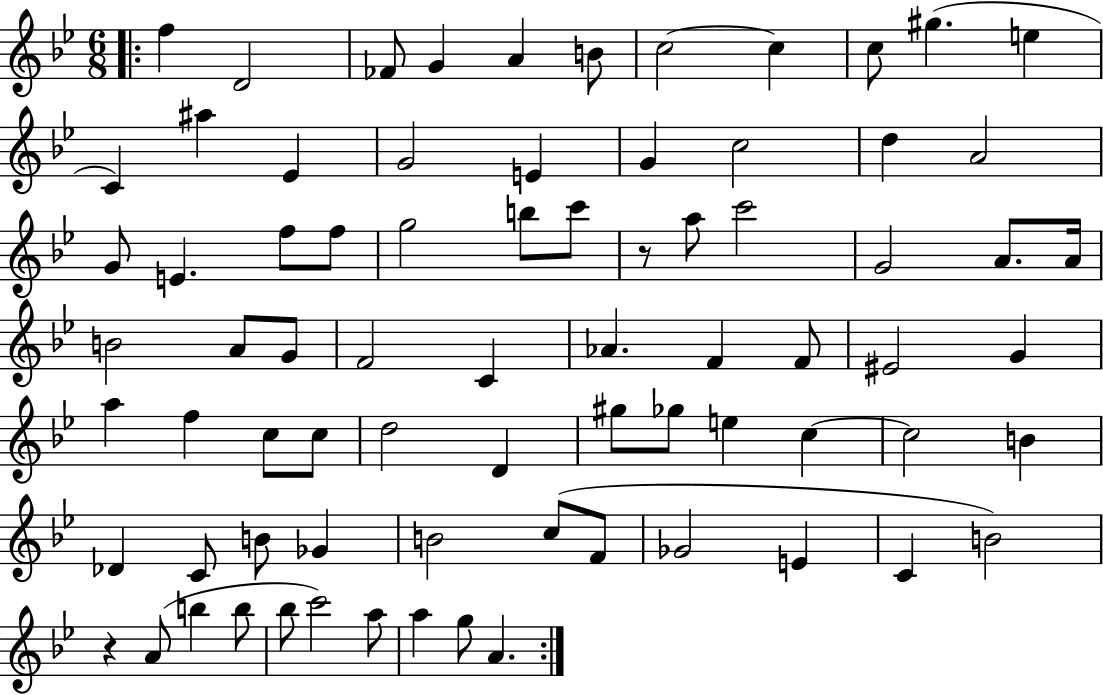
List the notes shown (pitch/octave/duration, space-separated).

F5/q D4/h Fb4/e G4/q A4/q B4/e C5/h C5/q C5/e G#5/q. E5/q C4/q A#5/q Eb4/q G4/h E4/q G4/q C5/h D5/q A4/h G4/e E4/q. F5/e F5/e G5/h B5/e C6/e R/e A5/e C6/h G4/h A4/e. A4/s B4/h A4/e G4/e F4/h C4/q Ab4/q. F4/q F4/e E#4/h G4/q A5/q F5/q C5/e C5/e D5/h D4/q G#5/e Gb5/e E5/q C5/q C5/h B4/q Db4/q C4/e B4/e Gb4/q B4/h C5/e F4/e Gb4/h E4/q C4/q B4/h R/q A4/e B5/q B5/e Bb5/e C6/h A5/e A5/q G5/e A4/q.